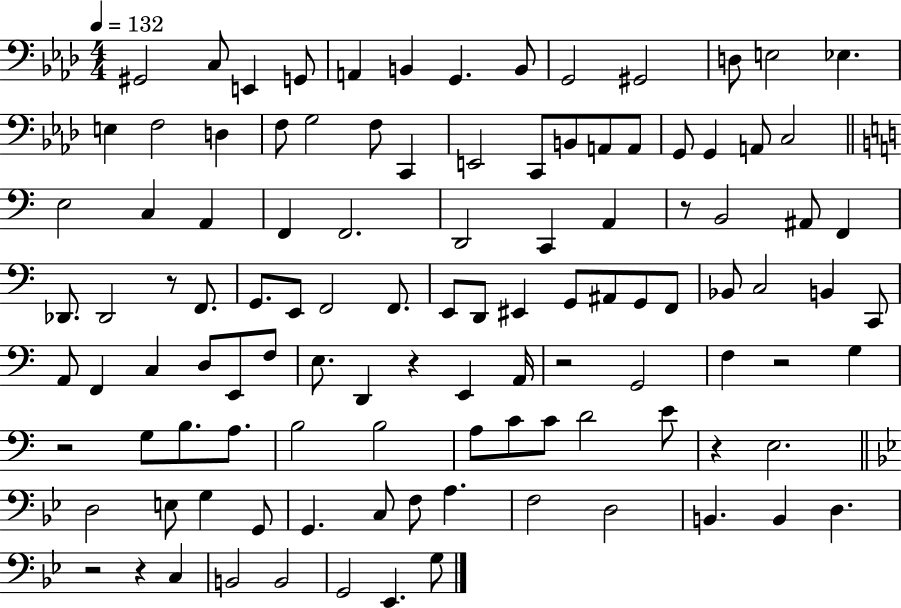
X:1
T:
M:4/4
L:1/8
Q:1/4=132
K:Ab clef=bass
^G,,4 C, =E,,2 =G,, | =A,,2 =B,,2 G,,3 =B,, | G,,4 ^G,,4 | =D, =E,4 _E,3 |
=E,2 F,4 =D,2 | F, G,4 F, C,,2 | =E,,4 C,, =B,, =A,, =A,, | G,, G,,2 =A,, C,4 ||
K:C clef=bass
E,4 C,2 A,,2 | F,,2 F,,6 | D,,4 C,,2 A,,2 | z B,,4 ^A,, F,,2 |
_D,,3/2 _D,,4 z F,,3/2 | G,,3/2 E,, F,,4 F,,3/2 | E,, D,, ^E,,2 G,, ^A,, G,, F,, | _B,, C,4 =B,,2 C,, |
A,, F,,2 C,2 D, E,, F, | E,3/2 D,,2 z2 E,,2 A,,/2 | z4 G,,4 | F,2 z4 G,2 |
z4 G, B,3/2 A,3/2 | B,4 B,4 | A, C C D4 E | z2 E,6 ||
K:Bb clef=bass
D,4 =E, G,2 G,, | G,,3 C, F, A,3 | F,4 D,4 | =B,,3 =B,,2 D,3 |
z4 z2 C,2 | =B,,4 =B,,4 | G,,4 E,,3 G, |]